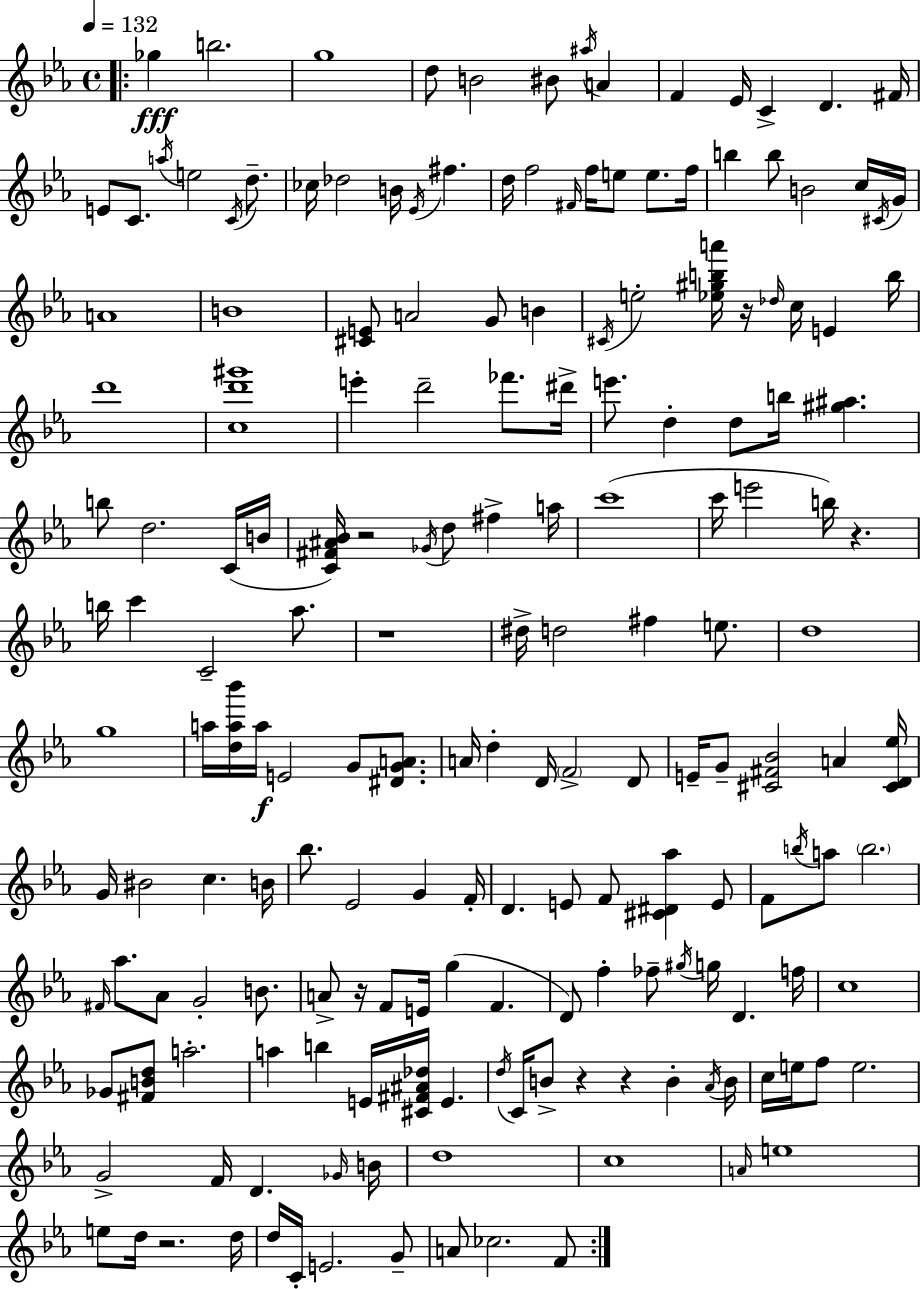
{
  \clef treble
  \time 4/4
  \defaultTimeSignature
  \key ees \major
  \tempo 4 = 132
  \repeat volta 2 { \bar ".|:" ges''4\fff b''2. | g''1 | d''8 b'2 bis'8 \acciaccatura { ais''16 } a'4 | f'4 ees'16 c'4-> d'4. fis'16 | \break e'8 c'8. \acciaccatura { a''16 } e''2 \acciaccatura { c'16 } d''8.-- | ces''16 des''2 b'16 \acciaccatura { ees'16 } fis''4. | d''16 f''2 \grace { fis'16 } f''16 e''8 e''8. f''16 | b''4 b''8 b'2 c''16 \acciaccatura { cis'16 } g'16 | \break a'1 | b'1 | <cis' e'>8 a'2 g'8 b'4 | \acciaccatura { cis'16 } e''2-. <ees'' gis'' b'' a'''>16 r16 \grace { des''16 } c''16 e'4 b''16 | \break d'''1 | <c'' d''' gis'''>1 | e'''4-. d'''2-- fes'''8. dis'''16-> | e'''8. d''4-. d''8 b''16 <gis'' ais''>4. | \break b''8 d''2. c'16( b'16 | <c' fis' ais' bes'>16) r2 \acciaccatura { ges'16 } d''8 fis''4-> a''16 | c'''1( | c'''16 e'''2 b''16) r4. | \break b''16 c'''4 c'2-- aes''8. | r1 | dis''16-> d''2 fis''4 e''8. | d''1 | \break g''1 | a''16 <d'' a'' bes'''>16 a''16\f e'2 g'8 <dis' g' a'>8. | a'16 d''4-. d'16 \parenthesize f'2-> d'8 | e'16-- g'8-- <cis' fis' bes'>2 a'4 <cis' d' ees''>16 | \break g'16 bis'2 c''4. b'16 | bes''8. ees'2 g'4 f'16-. | d'4. e'8 f'8 <cis' dis' aes''>4 e'8 | f'8 \acciaccatura { b''16 } a''8 \parenthesize b''2. | \break \grace { fis'16 } aes''8. aes'8 g'2-. b'8. | a'8-> r16 f'8 e'16 g''4( f'4. | d'8) f''4-. fes''8-- \acciaccatura { gis''16 } g''16 d'4. f''16 | c''1 | \break ges'8 <fis' b' d''>8 a''2.-. | a''4 b''4 e'16 <cis' fis' ais' des''>16 e'4. | \acciaccatura { d''16 } c'16 b'8-> r4 r4 b'4-. \acciaccatura { aes'16 } b'16 | c''16 e''16 f''8 e''2. | \break g'2-> f'16 d'4. \grace { ges'16 } b'16 | d''1 | c''1 | \grace { a'16 } e''1 | \break e''8 d''16 r2. d''16 | d''16 c'16-. e'2. g'8-- | a'8 ces''2. f'8 | }
}